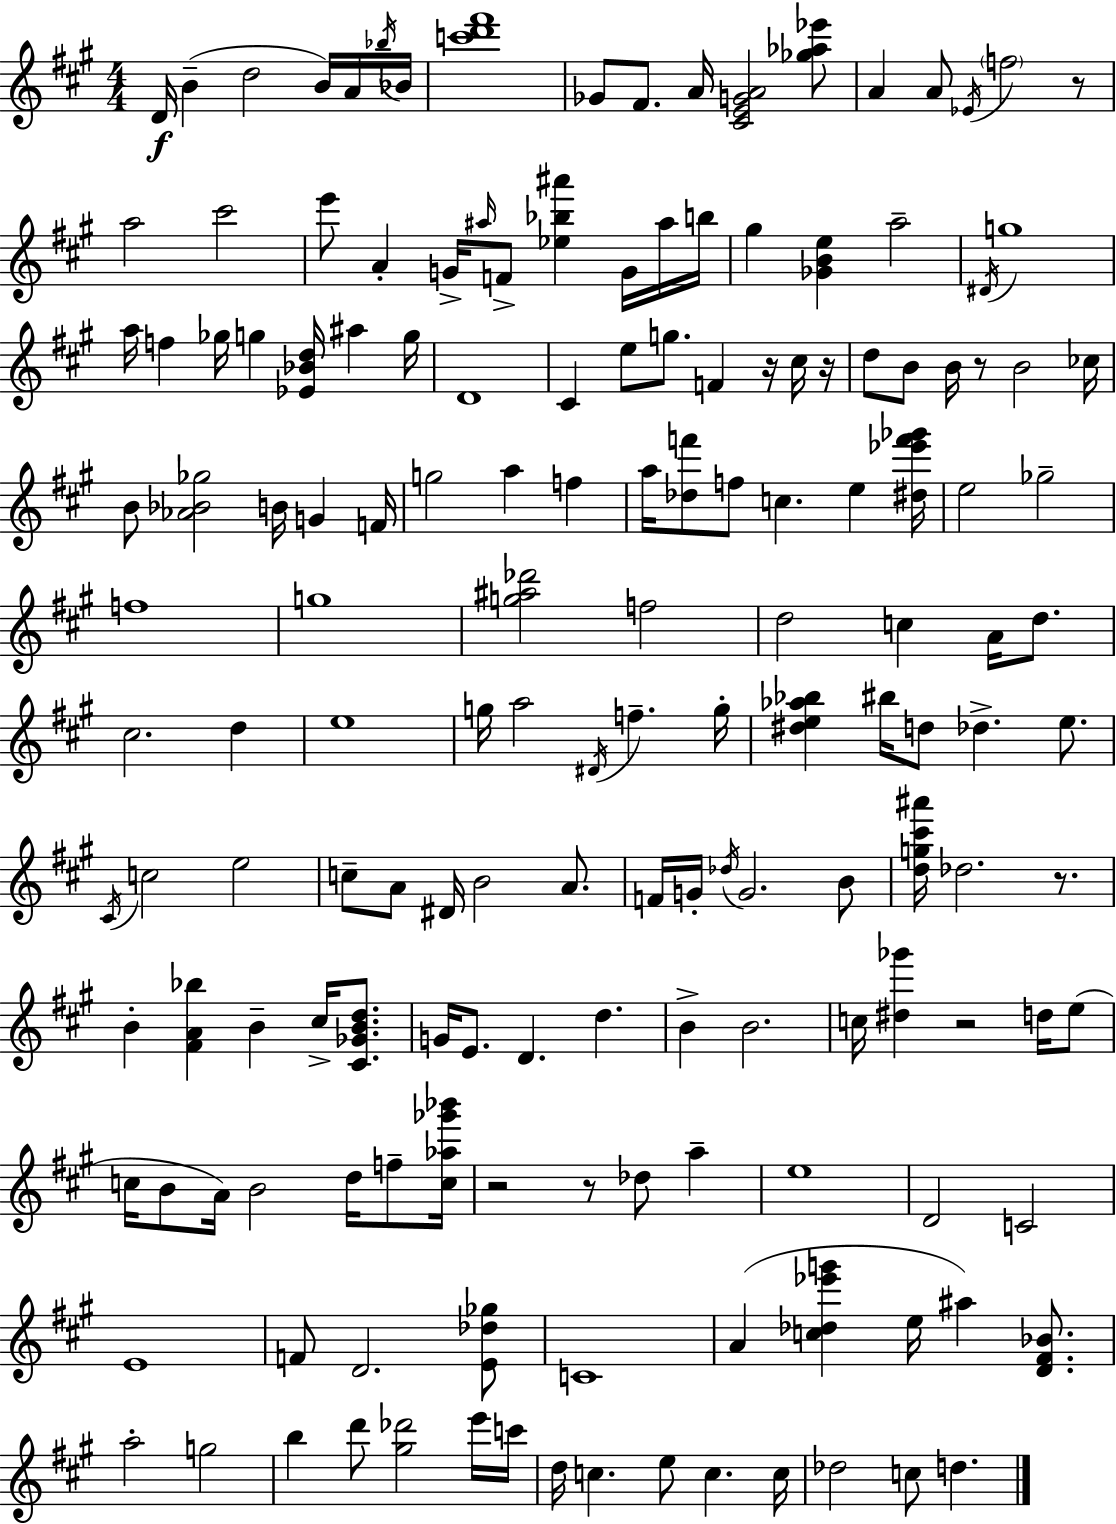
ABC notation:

X:1
T:
M:4/4
L:1/8
K:A
!f!D/2 (!tenuto!B2 d4 B/2) A/2 {/_b/2} _B/2 | [=c'd'f']8 | _G F3/2 A/2 [CE=GA]4 [_g_a_e'] | A2 A {/_E/2} =f4 z |
a4 c'4 | e' .A2 !accent!=G/2 {^a/2} !accent!=F [_e_b^a']2 =G/2 ^a/2 =b/2 | g2 [_GBe]2 !tenuto!a4 | {/^D/2} =g8 |
a/2 =f2 _g/2 =g2 [_E_Bd]/2 ^a2 =g/2 | D8 | C2 e =g3/2 =F2 z/2 c/2 z/2 | d B B/2 z B4 _c/2 |
B [_A_B_g]4 =B/2 =G2 =F/2 | =g4 a2 =f2 | a/2 [_d=f'] =f =c3 e2 [^d_e'=f'_g']/2 | e4 !tenuto!_g4 |
=f8 | =g8 | [=g^a_d']4 =f4 | d4 =c2 A/2 d3/2 |
c6 d2 | e8 | =g/2 a4 {/^D/2} !tenuto!=f3 .=g/2 | [^de_a_b]2 ^b/2 =d !accent!_d3 e3/2 |
{/C/2} =c4 e4 | !tenuto!=c A ^D/2 B4 A3/2 | =F/2 .=G/2 {/_d/2} =G6 B | [d=gc'^a']/2 _d6 z3/2 |
.B2 [FA_b]2 !tenuto!=B2 !accent!c/2 [C_G=Bd]3/2 | =G/2 E3/2 D3 d3 | !accent!B2 B6 | =c/2 [^d_g']2 z4 =d/2 (e |
=c/2 B A/2) B4 d/2 !tenuto!=f [=c_a_g'_b']/2 | z4 z _d !tenuto!a2 | e8 | D4 =C4 |
E8 | =F D6 [E_d_g] | =C8 | (A2 [=c_d_e'=g']2 =e/2 ^a2) [=DF_B]3/2 |
.a4 =g4 | b2 d' [g_d']4 e'/2 =c'/2 | d/2 =c3 e =c3 =c/2 | _d4 =c =d3 |]